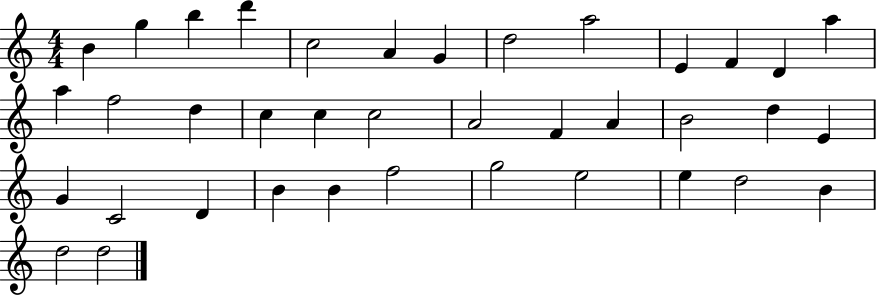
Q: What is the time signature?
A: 4/4